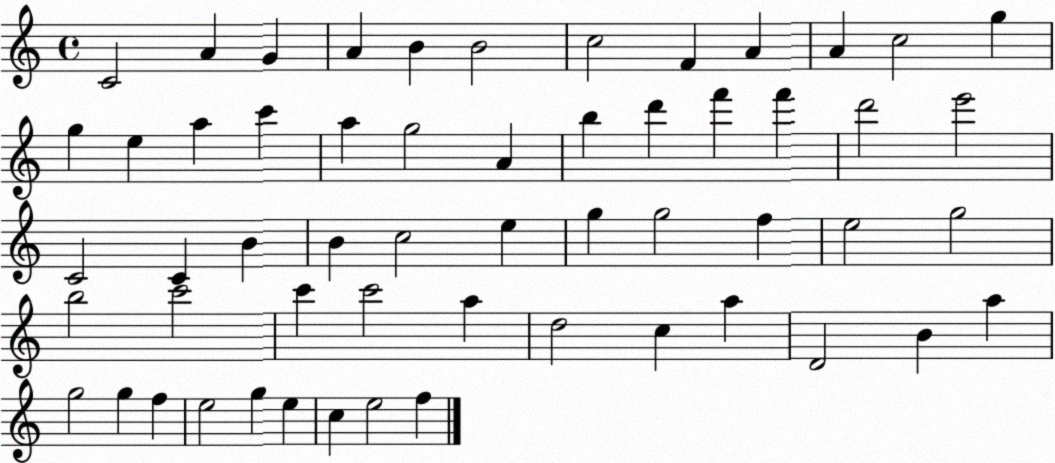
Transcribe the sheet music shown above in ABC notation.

X:1
T:
M:C
L:1/8
K:C
C4 A2 G2 | A2 B2 B4 | c4 F2 A2 | A2 c4 g2 |
g2 e2 a2 c'2 | a2 g4 A2 | b2 d'2 f'2 f'2 | d'4 e'4 |
C4 C2 B2 | B2 c4 e2 | g2 g4 f2 | e4 g4 |
b4 c'4 | c'2 c'4 a2 | d4 c2 a2 | D4 B2 a2 |
g4 g2 f2 | e4 g2 e2 | c2 e4 f2 |]